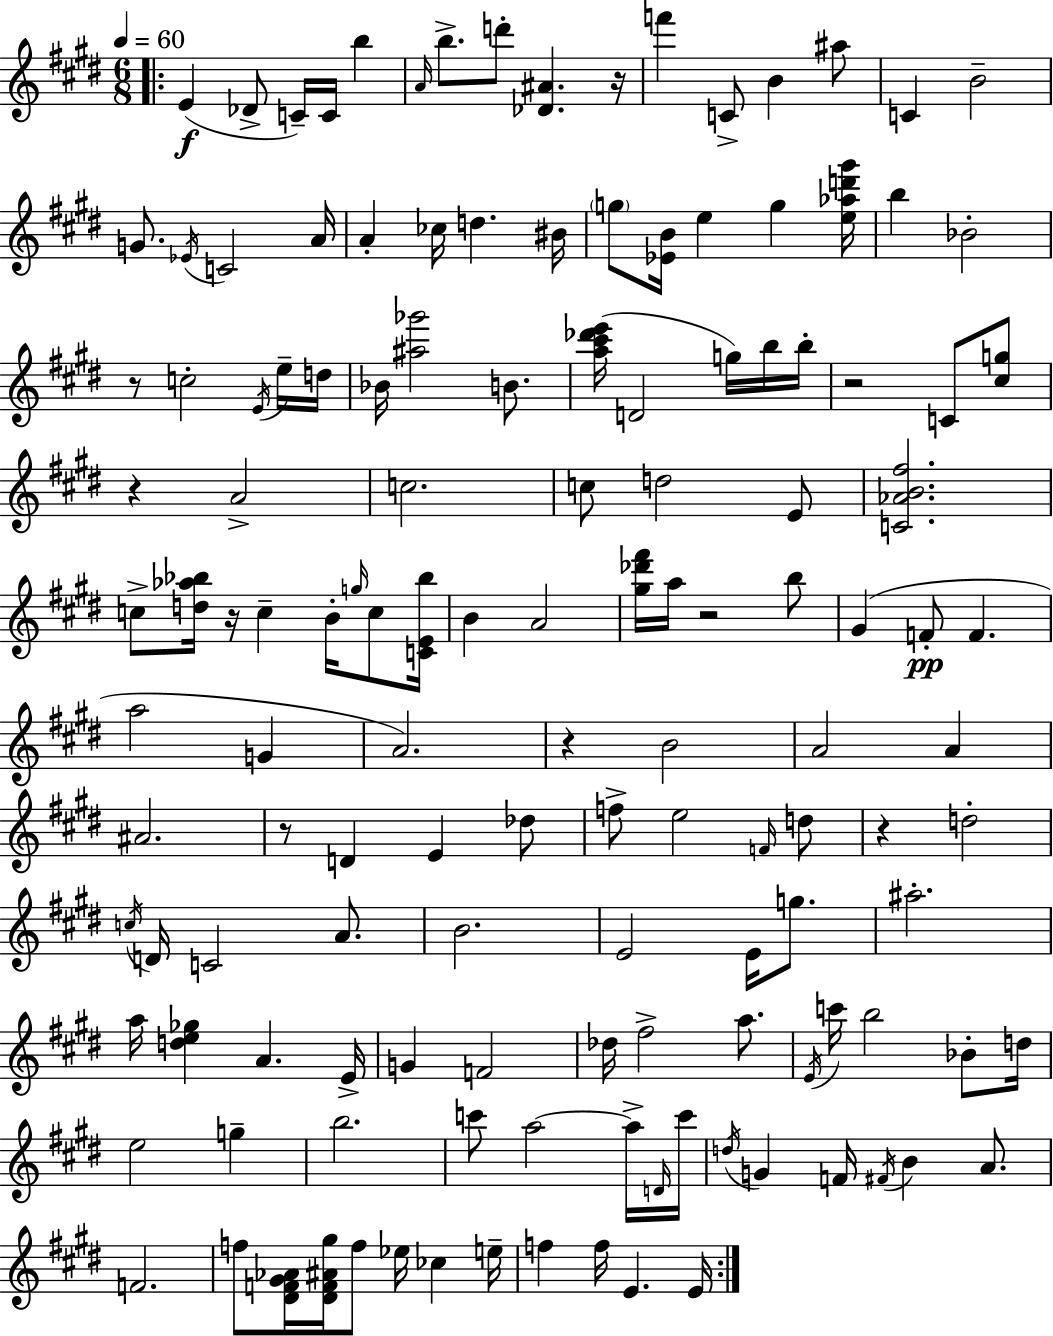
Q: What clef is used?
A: treble